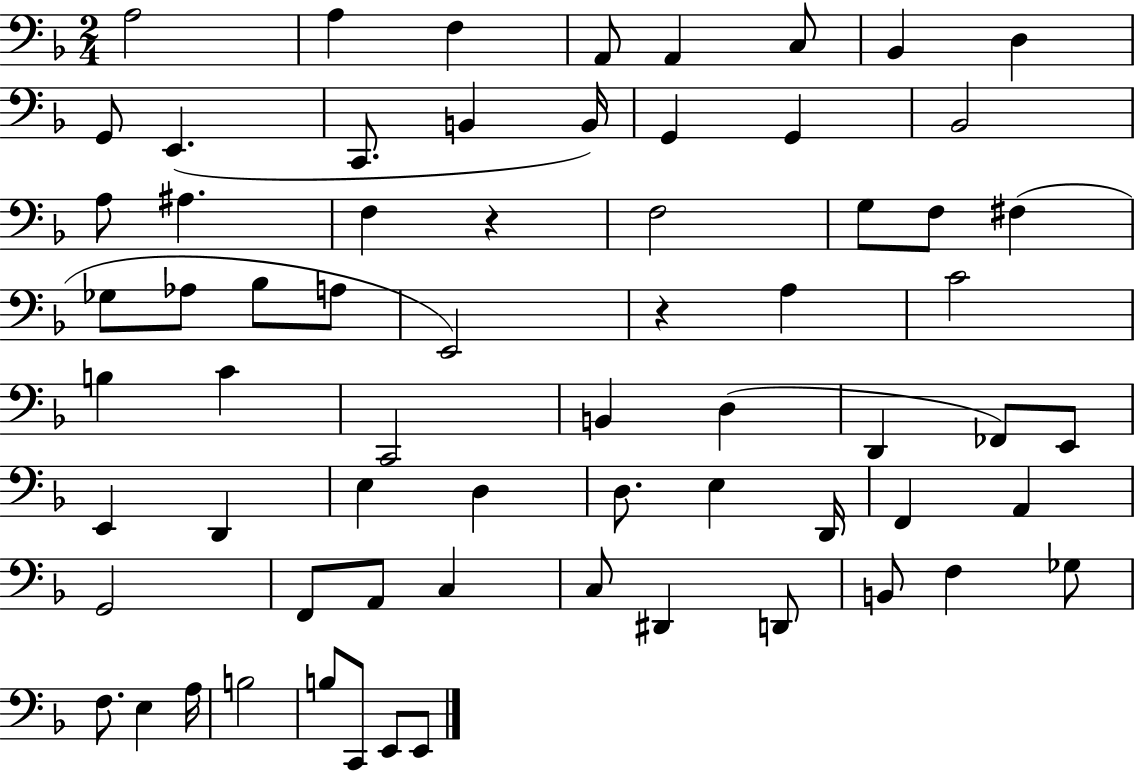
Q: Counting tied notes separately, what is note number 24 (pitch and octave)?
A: Gb3